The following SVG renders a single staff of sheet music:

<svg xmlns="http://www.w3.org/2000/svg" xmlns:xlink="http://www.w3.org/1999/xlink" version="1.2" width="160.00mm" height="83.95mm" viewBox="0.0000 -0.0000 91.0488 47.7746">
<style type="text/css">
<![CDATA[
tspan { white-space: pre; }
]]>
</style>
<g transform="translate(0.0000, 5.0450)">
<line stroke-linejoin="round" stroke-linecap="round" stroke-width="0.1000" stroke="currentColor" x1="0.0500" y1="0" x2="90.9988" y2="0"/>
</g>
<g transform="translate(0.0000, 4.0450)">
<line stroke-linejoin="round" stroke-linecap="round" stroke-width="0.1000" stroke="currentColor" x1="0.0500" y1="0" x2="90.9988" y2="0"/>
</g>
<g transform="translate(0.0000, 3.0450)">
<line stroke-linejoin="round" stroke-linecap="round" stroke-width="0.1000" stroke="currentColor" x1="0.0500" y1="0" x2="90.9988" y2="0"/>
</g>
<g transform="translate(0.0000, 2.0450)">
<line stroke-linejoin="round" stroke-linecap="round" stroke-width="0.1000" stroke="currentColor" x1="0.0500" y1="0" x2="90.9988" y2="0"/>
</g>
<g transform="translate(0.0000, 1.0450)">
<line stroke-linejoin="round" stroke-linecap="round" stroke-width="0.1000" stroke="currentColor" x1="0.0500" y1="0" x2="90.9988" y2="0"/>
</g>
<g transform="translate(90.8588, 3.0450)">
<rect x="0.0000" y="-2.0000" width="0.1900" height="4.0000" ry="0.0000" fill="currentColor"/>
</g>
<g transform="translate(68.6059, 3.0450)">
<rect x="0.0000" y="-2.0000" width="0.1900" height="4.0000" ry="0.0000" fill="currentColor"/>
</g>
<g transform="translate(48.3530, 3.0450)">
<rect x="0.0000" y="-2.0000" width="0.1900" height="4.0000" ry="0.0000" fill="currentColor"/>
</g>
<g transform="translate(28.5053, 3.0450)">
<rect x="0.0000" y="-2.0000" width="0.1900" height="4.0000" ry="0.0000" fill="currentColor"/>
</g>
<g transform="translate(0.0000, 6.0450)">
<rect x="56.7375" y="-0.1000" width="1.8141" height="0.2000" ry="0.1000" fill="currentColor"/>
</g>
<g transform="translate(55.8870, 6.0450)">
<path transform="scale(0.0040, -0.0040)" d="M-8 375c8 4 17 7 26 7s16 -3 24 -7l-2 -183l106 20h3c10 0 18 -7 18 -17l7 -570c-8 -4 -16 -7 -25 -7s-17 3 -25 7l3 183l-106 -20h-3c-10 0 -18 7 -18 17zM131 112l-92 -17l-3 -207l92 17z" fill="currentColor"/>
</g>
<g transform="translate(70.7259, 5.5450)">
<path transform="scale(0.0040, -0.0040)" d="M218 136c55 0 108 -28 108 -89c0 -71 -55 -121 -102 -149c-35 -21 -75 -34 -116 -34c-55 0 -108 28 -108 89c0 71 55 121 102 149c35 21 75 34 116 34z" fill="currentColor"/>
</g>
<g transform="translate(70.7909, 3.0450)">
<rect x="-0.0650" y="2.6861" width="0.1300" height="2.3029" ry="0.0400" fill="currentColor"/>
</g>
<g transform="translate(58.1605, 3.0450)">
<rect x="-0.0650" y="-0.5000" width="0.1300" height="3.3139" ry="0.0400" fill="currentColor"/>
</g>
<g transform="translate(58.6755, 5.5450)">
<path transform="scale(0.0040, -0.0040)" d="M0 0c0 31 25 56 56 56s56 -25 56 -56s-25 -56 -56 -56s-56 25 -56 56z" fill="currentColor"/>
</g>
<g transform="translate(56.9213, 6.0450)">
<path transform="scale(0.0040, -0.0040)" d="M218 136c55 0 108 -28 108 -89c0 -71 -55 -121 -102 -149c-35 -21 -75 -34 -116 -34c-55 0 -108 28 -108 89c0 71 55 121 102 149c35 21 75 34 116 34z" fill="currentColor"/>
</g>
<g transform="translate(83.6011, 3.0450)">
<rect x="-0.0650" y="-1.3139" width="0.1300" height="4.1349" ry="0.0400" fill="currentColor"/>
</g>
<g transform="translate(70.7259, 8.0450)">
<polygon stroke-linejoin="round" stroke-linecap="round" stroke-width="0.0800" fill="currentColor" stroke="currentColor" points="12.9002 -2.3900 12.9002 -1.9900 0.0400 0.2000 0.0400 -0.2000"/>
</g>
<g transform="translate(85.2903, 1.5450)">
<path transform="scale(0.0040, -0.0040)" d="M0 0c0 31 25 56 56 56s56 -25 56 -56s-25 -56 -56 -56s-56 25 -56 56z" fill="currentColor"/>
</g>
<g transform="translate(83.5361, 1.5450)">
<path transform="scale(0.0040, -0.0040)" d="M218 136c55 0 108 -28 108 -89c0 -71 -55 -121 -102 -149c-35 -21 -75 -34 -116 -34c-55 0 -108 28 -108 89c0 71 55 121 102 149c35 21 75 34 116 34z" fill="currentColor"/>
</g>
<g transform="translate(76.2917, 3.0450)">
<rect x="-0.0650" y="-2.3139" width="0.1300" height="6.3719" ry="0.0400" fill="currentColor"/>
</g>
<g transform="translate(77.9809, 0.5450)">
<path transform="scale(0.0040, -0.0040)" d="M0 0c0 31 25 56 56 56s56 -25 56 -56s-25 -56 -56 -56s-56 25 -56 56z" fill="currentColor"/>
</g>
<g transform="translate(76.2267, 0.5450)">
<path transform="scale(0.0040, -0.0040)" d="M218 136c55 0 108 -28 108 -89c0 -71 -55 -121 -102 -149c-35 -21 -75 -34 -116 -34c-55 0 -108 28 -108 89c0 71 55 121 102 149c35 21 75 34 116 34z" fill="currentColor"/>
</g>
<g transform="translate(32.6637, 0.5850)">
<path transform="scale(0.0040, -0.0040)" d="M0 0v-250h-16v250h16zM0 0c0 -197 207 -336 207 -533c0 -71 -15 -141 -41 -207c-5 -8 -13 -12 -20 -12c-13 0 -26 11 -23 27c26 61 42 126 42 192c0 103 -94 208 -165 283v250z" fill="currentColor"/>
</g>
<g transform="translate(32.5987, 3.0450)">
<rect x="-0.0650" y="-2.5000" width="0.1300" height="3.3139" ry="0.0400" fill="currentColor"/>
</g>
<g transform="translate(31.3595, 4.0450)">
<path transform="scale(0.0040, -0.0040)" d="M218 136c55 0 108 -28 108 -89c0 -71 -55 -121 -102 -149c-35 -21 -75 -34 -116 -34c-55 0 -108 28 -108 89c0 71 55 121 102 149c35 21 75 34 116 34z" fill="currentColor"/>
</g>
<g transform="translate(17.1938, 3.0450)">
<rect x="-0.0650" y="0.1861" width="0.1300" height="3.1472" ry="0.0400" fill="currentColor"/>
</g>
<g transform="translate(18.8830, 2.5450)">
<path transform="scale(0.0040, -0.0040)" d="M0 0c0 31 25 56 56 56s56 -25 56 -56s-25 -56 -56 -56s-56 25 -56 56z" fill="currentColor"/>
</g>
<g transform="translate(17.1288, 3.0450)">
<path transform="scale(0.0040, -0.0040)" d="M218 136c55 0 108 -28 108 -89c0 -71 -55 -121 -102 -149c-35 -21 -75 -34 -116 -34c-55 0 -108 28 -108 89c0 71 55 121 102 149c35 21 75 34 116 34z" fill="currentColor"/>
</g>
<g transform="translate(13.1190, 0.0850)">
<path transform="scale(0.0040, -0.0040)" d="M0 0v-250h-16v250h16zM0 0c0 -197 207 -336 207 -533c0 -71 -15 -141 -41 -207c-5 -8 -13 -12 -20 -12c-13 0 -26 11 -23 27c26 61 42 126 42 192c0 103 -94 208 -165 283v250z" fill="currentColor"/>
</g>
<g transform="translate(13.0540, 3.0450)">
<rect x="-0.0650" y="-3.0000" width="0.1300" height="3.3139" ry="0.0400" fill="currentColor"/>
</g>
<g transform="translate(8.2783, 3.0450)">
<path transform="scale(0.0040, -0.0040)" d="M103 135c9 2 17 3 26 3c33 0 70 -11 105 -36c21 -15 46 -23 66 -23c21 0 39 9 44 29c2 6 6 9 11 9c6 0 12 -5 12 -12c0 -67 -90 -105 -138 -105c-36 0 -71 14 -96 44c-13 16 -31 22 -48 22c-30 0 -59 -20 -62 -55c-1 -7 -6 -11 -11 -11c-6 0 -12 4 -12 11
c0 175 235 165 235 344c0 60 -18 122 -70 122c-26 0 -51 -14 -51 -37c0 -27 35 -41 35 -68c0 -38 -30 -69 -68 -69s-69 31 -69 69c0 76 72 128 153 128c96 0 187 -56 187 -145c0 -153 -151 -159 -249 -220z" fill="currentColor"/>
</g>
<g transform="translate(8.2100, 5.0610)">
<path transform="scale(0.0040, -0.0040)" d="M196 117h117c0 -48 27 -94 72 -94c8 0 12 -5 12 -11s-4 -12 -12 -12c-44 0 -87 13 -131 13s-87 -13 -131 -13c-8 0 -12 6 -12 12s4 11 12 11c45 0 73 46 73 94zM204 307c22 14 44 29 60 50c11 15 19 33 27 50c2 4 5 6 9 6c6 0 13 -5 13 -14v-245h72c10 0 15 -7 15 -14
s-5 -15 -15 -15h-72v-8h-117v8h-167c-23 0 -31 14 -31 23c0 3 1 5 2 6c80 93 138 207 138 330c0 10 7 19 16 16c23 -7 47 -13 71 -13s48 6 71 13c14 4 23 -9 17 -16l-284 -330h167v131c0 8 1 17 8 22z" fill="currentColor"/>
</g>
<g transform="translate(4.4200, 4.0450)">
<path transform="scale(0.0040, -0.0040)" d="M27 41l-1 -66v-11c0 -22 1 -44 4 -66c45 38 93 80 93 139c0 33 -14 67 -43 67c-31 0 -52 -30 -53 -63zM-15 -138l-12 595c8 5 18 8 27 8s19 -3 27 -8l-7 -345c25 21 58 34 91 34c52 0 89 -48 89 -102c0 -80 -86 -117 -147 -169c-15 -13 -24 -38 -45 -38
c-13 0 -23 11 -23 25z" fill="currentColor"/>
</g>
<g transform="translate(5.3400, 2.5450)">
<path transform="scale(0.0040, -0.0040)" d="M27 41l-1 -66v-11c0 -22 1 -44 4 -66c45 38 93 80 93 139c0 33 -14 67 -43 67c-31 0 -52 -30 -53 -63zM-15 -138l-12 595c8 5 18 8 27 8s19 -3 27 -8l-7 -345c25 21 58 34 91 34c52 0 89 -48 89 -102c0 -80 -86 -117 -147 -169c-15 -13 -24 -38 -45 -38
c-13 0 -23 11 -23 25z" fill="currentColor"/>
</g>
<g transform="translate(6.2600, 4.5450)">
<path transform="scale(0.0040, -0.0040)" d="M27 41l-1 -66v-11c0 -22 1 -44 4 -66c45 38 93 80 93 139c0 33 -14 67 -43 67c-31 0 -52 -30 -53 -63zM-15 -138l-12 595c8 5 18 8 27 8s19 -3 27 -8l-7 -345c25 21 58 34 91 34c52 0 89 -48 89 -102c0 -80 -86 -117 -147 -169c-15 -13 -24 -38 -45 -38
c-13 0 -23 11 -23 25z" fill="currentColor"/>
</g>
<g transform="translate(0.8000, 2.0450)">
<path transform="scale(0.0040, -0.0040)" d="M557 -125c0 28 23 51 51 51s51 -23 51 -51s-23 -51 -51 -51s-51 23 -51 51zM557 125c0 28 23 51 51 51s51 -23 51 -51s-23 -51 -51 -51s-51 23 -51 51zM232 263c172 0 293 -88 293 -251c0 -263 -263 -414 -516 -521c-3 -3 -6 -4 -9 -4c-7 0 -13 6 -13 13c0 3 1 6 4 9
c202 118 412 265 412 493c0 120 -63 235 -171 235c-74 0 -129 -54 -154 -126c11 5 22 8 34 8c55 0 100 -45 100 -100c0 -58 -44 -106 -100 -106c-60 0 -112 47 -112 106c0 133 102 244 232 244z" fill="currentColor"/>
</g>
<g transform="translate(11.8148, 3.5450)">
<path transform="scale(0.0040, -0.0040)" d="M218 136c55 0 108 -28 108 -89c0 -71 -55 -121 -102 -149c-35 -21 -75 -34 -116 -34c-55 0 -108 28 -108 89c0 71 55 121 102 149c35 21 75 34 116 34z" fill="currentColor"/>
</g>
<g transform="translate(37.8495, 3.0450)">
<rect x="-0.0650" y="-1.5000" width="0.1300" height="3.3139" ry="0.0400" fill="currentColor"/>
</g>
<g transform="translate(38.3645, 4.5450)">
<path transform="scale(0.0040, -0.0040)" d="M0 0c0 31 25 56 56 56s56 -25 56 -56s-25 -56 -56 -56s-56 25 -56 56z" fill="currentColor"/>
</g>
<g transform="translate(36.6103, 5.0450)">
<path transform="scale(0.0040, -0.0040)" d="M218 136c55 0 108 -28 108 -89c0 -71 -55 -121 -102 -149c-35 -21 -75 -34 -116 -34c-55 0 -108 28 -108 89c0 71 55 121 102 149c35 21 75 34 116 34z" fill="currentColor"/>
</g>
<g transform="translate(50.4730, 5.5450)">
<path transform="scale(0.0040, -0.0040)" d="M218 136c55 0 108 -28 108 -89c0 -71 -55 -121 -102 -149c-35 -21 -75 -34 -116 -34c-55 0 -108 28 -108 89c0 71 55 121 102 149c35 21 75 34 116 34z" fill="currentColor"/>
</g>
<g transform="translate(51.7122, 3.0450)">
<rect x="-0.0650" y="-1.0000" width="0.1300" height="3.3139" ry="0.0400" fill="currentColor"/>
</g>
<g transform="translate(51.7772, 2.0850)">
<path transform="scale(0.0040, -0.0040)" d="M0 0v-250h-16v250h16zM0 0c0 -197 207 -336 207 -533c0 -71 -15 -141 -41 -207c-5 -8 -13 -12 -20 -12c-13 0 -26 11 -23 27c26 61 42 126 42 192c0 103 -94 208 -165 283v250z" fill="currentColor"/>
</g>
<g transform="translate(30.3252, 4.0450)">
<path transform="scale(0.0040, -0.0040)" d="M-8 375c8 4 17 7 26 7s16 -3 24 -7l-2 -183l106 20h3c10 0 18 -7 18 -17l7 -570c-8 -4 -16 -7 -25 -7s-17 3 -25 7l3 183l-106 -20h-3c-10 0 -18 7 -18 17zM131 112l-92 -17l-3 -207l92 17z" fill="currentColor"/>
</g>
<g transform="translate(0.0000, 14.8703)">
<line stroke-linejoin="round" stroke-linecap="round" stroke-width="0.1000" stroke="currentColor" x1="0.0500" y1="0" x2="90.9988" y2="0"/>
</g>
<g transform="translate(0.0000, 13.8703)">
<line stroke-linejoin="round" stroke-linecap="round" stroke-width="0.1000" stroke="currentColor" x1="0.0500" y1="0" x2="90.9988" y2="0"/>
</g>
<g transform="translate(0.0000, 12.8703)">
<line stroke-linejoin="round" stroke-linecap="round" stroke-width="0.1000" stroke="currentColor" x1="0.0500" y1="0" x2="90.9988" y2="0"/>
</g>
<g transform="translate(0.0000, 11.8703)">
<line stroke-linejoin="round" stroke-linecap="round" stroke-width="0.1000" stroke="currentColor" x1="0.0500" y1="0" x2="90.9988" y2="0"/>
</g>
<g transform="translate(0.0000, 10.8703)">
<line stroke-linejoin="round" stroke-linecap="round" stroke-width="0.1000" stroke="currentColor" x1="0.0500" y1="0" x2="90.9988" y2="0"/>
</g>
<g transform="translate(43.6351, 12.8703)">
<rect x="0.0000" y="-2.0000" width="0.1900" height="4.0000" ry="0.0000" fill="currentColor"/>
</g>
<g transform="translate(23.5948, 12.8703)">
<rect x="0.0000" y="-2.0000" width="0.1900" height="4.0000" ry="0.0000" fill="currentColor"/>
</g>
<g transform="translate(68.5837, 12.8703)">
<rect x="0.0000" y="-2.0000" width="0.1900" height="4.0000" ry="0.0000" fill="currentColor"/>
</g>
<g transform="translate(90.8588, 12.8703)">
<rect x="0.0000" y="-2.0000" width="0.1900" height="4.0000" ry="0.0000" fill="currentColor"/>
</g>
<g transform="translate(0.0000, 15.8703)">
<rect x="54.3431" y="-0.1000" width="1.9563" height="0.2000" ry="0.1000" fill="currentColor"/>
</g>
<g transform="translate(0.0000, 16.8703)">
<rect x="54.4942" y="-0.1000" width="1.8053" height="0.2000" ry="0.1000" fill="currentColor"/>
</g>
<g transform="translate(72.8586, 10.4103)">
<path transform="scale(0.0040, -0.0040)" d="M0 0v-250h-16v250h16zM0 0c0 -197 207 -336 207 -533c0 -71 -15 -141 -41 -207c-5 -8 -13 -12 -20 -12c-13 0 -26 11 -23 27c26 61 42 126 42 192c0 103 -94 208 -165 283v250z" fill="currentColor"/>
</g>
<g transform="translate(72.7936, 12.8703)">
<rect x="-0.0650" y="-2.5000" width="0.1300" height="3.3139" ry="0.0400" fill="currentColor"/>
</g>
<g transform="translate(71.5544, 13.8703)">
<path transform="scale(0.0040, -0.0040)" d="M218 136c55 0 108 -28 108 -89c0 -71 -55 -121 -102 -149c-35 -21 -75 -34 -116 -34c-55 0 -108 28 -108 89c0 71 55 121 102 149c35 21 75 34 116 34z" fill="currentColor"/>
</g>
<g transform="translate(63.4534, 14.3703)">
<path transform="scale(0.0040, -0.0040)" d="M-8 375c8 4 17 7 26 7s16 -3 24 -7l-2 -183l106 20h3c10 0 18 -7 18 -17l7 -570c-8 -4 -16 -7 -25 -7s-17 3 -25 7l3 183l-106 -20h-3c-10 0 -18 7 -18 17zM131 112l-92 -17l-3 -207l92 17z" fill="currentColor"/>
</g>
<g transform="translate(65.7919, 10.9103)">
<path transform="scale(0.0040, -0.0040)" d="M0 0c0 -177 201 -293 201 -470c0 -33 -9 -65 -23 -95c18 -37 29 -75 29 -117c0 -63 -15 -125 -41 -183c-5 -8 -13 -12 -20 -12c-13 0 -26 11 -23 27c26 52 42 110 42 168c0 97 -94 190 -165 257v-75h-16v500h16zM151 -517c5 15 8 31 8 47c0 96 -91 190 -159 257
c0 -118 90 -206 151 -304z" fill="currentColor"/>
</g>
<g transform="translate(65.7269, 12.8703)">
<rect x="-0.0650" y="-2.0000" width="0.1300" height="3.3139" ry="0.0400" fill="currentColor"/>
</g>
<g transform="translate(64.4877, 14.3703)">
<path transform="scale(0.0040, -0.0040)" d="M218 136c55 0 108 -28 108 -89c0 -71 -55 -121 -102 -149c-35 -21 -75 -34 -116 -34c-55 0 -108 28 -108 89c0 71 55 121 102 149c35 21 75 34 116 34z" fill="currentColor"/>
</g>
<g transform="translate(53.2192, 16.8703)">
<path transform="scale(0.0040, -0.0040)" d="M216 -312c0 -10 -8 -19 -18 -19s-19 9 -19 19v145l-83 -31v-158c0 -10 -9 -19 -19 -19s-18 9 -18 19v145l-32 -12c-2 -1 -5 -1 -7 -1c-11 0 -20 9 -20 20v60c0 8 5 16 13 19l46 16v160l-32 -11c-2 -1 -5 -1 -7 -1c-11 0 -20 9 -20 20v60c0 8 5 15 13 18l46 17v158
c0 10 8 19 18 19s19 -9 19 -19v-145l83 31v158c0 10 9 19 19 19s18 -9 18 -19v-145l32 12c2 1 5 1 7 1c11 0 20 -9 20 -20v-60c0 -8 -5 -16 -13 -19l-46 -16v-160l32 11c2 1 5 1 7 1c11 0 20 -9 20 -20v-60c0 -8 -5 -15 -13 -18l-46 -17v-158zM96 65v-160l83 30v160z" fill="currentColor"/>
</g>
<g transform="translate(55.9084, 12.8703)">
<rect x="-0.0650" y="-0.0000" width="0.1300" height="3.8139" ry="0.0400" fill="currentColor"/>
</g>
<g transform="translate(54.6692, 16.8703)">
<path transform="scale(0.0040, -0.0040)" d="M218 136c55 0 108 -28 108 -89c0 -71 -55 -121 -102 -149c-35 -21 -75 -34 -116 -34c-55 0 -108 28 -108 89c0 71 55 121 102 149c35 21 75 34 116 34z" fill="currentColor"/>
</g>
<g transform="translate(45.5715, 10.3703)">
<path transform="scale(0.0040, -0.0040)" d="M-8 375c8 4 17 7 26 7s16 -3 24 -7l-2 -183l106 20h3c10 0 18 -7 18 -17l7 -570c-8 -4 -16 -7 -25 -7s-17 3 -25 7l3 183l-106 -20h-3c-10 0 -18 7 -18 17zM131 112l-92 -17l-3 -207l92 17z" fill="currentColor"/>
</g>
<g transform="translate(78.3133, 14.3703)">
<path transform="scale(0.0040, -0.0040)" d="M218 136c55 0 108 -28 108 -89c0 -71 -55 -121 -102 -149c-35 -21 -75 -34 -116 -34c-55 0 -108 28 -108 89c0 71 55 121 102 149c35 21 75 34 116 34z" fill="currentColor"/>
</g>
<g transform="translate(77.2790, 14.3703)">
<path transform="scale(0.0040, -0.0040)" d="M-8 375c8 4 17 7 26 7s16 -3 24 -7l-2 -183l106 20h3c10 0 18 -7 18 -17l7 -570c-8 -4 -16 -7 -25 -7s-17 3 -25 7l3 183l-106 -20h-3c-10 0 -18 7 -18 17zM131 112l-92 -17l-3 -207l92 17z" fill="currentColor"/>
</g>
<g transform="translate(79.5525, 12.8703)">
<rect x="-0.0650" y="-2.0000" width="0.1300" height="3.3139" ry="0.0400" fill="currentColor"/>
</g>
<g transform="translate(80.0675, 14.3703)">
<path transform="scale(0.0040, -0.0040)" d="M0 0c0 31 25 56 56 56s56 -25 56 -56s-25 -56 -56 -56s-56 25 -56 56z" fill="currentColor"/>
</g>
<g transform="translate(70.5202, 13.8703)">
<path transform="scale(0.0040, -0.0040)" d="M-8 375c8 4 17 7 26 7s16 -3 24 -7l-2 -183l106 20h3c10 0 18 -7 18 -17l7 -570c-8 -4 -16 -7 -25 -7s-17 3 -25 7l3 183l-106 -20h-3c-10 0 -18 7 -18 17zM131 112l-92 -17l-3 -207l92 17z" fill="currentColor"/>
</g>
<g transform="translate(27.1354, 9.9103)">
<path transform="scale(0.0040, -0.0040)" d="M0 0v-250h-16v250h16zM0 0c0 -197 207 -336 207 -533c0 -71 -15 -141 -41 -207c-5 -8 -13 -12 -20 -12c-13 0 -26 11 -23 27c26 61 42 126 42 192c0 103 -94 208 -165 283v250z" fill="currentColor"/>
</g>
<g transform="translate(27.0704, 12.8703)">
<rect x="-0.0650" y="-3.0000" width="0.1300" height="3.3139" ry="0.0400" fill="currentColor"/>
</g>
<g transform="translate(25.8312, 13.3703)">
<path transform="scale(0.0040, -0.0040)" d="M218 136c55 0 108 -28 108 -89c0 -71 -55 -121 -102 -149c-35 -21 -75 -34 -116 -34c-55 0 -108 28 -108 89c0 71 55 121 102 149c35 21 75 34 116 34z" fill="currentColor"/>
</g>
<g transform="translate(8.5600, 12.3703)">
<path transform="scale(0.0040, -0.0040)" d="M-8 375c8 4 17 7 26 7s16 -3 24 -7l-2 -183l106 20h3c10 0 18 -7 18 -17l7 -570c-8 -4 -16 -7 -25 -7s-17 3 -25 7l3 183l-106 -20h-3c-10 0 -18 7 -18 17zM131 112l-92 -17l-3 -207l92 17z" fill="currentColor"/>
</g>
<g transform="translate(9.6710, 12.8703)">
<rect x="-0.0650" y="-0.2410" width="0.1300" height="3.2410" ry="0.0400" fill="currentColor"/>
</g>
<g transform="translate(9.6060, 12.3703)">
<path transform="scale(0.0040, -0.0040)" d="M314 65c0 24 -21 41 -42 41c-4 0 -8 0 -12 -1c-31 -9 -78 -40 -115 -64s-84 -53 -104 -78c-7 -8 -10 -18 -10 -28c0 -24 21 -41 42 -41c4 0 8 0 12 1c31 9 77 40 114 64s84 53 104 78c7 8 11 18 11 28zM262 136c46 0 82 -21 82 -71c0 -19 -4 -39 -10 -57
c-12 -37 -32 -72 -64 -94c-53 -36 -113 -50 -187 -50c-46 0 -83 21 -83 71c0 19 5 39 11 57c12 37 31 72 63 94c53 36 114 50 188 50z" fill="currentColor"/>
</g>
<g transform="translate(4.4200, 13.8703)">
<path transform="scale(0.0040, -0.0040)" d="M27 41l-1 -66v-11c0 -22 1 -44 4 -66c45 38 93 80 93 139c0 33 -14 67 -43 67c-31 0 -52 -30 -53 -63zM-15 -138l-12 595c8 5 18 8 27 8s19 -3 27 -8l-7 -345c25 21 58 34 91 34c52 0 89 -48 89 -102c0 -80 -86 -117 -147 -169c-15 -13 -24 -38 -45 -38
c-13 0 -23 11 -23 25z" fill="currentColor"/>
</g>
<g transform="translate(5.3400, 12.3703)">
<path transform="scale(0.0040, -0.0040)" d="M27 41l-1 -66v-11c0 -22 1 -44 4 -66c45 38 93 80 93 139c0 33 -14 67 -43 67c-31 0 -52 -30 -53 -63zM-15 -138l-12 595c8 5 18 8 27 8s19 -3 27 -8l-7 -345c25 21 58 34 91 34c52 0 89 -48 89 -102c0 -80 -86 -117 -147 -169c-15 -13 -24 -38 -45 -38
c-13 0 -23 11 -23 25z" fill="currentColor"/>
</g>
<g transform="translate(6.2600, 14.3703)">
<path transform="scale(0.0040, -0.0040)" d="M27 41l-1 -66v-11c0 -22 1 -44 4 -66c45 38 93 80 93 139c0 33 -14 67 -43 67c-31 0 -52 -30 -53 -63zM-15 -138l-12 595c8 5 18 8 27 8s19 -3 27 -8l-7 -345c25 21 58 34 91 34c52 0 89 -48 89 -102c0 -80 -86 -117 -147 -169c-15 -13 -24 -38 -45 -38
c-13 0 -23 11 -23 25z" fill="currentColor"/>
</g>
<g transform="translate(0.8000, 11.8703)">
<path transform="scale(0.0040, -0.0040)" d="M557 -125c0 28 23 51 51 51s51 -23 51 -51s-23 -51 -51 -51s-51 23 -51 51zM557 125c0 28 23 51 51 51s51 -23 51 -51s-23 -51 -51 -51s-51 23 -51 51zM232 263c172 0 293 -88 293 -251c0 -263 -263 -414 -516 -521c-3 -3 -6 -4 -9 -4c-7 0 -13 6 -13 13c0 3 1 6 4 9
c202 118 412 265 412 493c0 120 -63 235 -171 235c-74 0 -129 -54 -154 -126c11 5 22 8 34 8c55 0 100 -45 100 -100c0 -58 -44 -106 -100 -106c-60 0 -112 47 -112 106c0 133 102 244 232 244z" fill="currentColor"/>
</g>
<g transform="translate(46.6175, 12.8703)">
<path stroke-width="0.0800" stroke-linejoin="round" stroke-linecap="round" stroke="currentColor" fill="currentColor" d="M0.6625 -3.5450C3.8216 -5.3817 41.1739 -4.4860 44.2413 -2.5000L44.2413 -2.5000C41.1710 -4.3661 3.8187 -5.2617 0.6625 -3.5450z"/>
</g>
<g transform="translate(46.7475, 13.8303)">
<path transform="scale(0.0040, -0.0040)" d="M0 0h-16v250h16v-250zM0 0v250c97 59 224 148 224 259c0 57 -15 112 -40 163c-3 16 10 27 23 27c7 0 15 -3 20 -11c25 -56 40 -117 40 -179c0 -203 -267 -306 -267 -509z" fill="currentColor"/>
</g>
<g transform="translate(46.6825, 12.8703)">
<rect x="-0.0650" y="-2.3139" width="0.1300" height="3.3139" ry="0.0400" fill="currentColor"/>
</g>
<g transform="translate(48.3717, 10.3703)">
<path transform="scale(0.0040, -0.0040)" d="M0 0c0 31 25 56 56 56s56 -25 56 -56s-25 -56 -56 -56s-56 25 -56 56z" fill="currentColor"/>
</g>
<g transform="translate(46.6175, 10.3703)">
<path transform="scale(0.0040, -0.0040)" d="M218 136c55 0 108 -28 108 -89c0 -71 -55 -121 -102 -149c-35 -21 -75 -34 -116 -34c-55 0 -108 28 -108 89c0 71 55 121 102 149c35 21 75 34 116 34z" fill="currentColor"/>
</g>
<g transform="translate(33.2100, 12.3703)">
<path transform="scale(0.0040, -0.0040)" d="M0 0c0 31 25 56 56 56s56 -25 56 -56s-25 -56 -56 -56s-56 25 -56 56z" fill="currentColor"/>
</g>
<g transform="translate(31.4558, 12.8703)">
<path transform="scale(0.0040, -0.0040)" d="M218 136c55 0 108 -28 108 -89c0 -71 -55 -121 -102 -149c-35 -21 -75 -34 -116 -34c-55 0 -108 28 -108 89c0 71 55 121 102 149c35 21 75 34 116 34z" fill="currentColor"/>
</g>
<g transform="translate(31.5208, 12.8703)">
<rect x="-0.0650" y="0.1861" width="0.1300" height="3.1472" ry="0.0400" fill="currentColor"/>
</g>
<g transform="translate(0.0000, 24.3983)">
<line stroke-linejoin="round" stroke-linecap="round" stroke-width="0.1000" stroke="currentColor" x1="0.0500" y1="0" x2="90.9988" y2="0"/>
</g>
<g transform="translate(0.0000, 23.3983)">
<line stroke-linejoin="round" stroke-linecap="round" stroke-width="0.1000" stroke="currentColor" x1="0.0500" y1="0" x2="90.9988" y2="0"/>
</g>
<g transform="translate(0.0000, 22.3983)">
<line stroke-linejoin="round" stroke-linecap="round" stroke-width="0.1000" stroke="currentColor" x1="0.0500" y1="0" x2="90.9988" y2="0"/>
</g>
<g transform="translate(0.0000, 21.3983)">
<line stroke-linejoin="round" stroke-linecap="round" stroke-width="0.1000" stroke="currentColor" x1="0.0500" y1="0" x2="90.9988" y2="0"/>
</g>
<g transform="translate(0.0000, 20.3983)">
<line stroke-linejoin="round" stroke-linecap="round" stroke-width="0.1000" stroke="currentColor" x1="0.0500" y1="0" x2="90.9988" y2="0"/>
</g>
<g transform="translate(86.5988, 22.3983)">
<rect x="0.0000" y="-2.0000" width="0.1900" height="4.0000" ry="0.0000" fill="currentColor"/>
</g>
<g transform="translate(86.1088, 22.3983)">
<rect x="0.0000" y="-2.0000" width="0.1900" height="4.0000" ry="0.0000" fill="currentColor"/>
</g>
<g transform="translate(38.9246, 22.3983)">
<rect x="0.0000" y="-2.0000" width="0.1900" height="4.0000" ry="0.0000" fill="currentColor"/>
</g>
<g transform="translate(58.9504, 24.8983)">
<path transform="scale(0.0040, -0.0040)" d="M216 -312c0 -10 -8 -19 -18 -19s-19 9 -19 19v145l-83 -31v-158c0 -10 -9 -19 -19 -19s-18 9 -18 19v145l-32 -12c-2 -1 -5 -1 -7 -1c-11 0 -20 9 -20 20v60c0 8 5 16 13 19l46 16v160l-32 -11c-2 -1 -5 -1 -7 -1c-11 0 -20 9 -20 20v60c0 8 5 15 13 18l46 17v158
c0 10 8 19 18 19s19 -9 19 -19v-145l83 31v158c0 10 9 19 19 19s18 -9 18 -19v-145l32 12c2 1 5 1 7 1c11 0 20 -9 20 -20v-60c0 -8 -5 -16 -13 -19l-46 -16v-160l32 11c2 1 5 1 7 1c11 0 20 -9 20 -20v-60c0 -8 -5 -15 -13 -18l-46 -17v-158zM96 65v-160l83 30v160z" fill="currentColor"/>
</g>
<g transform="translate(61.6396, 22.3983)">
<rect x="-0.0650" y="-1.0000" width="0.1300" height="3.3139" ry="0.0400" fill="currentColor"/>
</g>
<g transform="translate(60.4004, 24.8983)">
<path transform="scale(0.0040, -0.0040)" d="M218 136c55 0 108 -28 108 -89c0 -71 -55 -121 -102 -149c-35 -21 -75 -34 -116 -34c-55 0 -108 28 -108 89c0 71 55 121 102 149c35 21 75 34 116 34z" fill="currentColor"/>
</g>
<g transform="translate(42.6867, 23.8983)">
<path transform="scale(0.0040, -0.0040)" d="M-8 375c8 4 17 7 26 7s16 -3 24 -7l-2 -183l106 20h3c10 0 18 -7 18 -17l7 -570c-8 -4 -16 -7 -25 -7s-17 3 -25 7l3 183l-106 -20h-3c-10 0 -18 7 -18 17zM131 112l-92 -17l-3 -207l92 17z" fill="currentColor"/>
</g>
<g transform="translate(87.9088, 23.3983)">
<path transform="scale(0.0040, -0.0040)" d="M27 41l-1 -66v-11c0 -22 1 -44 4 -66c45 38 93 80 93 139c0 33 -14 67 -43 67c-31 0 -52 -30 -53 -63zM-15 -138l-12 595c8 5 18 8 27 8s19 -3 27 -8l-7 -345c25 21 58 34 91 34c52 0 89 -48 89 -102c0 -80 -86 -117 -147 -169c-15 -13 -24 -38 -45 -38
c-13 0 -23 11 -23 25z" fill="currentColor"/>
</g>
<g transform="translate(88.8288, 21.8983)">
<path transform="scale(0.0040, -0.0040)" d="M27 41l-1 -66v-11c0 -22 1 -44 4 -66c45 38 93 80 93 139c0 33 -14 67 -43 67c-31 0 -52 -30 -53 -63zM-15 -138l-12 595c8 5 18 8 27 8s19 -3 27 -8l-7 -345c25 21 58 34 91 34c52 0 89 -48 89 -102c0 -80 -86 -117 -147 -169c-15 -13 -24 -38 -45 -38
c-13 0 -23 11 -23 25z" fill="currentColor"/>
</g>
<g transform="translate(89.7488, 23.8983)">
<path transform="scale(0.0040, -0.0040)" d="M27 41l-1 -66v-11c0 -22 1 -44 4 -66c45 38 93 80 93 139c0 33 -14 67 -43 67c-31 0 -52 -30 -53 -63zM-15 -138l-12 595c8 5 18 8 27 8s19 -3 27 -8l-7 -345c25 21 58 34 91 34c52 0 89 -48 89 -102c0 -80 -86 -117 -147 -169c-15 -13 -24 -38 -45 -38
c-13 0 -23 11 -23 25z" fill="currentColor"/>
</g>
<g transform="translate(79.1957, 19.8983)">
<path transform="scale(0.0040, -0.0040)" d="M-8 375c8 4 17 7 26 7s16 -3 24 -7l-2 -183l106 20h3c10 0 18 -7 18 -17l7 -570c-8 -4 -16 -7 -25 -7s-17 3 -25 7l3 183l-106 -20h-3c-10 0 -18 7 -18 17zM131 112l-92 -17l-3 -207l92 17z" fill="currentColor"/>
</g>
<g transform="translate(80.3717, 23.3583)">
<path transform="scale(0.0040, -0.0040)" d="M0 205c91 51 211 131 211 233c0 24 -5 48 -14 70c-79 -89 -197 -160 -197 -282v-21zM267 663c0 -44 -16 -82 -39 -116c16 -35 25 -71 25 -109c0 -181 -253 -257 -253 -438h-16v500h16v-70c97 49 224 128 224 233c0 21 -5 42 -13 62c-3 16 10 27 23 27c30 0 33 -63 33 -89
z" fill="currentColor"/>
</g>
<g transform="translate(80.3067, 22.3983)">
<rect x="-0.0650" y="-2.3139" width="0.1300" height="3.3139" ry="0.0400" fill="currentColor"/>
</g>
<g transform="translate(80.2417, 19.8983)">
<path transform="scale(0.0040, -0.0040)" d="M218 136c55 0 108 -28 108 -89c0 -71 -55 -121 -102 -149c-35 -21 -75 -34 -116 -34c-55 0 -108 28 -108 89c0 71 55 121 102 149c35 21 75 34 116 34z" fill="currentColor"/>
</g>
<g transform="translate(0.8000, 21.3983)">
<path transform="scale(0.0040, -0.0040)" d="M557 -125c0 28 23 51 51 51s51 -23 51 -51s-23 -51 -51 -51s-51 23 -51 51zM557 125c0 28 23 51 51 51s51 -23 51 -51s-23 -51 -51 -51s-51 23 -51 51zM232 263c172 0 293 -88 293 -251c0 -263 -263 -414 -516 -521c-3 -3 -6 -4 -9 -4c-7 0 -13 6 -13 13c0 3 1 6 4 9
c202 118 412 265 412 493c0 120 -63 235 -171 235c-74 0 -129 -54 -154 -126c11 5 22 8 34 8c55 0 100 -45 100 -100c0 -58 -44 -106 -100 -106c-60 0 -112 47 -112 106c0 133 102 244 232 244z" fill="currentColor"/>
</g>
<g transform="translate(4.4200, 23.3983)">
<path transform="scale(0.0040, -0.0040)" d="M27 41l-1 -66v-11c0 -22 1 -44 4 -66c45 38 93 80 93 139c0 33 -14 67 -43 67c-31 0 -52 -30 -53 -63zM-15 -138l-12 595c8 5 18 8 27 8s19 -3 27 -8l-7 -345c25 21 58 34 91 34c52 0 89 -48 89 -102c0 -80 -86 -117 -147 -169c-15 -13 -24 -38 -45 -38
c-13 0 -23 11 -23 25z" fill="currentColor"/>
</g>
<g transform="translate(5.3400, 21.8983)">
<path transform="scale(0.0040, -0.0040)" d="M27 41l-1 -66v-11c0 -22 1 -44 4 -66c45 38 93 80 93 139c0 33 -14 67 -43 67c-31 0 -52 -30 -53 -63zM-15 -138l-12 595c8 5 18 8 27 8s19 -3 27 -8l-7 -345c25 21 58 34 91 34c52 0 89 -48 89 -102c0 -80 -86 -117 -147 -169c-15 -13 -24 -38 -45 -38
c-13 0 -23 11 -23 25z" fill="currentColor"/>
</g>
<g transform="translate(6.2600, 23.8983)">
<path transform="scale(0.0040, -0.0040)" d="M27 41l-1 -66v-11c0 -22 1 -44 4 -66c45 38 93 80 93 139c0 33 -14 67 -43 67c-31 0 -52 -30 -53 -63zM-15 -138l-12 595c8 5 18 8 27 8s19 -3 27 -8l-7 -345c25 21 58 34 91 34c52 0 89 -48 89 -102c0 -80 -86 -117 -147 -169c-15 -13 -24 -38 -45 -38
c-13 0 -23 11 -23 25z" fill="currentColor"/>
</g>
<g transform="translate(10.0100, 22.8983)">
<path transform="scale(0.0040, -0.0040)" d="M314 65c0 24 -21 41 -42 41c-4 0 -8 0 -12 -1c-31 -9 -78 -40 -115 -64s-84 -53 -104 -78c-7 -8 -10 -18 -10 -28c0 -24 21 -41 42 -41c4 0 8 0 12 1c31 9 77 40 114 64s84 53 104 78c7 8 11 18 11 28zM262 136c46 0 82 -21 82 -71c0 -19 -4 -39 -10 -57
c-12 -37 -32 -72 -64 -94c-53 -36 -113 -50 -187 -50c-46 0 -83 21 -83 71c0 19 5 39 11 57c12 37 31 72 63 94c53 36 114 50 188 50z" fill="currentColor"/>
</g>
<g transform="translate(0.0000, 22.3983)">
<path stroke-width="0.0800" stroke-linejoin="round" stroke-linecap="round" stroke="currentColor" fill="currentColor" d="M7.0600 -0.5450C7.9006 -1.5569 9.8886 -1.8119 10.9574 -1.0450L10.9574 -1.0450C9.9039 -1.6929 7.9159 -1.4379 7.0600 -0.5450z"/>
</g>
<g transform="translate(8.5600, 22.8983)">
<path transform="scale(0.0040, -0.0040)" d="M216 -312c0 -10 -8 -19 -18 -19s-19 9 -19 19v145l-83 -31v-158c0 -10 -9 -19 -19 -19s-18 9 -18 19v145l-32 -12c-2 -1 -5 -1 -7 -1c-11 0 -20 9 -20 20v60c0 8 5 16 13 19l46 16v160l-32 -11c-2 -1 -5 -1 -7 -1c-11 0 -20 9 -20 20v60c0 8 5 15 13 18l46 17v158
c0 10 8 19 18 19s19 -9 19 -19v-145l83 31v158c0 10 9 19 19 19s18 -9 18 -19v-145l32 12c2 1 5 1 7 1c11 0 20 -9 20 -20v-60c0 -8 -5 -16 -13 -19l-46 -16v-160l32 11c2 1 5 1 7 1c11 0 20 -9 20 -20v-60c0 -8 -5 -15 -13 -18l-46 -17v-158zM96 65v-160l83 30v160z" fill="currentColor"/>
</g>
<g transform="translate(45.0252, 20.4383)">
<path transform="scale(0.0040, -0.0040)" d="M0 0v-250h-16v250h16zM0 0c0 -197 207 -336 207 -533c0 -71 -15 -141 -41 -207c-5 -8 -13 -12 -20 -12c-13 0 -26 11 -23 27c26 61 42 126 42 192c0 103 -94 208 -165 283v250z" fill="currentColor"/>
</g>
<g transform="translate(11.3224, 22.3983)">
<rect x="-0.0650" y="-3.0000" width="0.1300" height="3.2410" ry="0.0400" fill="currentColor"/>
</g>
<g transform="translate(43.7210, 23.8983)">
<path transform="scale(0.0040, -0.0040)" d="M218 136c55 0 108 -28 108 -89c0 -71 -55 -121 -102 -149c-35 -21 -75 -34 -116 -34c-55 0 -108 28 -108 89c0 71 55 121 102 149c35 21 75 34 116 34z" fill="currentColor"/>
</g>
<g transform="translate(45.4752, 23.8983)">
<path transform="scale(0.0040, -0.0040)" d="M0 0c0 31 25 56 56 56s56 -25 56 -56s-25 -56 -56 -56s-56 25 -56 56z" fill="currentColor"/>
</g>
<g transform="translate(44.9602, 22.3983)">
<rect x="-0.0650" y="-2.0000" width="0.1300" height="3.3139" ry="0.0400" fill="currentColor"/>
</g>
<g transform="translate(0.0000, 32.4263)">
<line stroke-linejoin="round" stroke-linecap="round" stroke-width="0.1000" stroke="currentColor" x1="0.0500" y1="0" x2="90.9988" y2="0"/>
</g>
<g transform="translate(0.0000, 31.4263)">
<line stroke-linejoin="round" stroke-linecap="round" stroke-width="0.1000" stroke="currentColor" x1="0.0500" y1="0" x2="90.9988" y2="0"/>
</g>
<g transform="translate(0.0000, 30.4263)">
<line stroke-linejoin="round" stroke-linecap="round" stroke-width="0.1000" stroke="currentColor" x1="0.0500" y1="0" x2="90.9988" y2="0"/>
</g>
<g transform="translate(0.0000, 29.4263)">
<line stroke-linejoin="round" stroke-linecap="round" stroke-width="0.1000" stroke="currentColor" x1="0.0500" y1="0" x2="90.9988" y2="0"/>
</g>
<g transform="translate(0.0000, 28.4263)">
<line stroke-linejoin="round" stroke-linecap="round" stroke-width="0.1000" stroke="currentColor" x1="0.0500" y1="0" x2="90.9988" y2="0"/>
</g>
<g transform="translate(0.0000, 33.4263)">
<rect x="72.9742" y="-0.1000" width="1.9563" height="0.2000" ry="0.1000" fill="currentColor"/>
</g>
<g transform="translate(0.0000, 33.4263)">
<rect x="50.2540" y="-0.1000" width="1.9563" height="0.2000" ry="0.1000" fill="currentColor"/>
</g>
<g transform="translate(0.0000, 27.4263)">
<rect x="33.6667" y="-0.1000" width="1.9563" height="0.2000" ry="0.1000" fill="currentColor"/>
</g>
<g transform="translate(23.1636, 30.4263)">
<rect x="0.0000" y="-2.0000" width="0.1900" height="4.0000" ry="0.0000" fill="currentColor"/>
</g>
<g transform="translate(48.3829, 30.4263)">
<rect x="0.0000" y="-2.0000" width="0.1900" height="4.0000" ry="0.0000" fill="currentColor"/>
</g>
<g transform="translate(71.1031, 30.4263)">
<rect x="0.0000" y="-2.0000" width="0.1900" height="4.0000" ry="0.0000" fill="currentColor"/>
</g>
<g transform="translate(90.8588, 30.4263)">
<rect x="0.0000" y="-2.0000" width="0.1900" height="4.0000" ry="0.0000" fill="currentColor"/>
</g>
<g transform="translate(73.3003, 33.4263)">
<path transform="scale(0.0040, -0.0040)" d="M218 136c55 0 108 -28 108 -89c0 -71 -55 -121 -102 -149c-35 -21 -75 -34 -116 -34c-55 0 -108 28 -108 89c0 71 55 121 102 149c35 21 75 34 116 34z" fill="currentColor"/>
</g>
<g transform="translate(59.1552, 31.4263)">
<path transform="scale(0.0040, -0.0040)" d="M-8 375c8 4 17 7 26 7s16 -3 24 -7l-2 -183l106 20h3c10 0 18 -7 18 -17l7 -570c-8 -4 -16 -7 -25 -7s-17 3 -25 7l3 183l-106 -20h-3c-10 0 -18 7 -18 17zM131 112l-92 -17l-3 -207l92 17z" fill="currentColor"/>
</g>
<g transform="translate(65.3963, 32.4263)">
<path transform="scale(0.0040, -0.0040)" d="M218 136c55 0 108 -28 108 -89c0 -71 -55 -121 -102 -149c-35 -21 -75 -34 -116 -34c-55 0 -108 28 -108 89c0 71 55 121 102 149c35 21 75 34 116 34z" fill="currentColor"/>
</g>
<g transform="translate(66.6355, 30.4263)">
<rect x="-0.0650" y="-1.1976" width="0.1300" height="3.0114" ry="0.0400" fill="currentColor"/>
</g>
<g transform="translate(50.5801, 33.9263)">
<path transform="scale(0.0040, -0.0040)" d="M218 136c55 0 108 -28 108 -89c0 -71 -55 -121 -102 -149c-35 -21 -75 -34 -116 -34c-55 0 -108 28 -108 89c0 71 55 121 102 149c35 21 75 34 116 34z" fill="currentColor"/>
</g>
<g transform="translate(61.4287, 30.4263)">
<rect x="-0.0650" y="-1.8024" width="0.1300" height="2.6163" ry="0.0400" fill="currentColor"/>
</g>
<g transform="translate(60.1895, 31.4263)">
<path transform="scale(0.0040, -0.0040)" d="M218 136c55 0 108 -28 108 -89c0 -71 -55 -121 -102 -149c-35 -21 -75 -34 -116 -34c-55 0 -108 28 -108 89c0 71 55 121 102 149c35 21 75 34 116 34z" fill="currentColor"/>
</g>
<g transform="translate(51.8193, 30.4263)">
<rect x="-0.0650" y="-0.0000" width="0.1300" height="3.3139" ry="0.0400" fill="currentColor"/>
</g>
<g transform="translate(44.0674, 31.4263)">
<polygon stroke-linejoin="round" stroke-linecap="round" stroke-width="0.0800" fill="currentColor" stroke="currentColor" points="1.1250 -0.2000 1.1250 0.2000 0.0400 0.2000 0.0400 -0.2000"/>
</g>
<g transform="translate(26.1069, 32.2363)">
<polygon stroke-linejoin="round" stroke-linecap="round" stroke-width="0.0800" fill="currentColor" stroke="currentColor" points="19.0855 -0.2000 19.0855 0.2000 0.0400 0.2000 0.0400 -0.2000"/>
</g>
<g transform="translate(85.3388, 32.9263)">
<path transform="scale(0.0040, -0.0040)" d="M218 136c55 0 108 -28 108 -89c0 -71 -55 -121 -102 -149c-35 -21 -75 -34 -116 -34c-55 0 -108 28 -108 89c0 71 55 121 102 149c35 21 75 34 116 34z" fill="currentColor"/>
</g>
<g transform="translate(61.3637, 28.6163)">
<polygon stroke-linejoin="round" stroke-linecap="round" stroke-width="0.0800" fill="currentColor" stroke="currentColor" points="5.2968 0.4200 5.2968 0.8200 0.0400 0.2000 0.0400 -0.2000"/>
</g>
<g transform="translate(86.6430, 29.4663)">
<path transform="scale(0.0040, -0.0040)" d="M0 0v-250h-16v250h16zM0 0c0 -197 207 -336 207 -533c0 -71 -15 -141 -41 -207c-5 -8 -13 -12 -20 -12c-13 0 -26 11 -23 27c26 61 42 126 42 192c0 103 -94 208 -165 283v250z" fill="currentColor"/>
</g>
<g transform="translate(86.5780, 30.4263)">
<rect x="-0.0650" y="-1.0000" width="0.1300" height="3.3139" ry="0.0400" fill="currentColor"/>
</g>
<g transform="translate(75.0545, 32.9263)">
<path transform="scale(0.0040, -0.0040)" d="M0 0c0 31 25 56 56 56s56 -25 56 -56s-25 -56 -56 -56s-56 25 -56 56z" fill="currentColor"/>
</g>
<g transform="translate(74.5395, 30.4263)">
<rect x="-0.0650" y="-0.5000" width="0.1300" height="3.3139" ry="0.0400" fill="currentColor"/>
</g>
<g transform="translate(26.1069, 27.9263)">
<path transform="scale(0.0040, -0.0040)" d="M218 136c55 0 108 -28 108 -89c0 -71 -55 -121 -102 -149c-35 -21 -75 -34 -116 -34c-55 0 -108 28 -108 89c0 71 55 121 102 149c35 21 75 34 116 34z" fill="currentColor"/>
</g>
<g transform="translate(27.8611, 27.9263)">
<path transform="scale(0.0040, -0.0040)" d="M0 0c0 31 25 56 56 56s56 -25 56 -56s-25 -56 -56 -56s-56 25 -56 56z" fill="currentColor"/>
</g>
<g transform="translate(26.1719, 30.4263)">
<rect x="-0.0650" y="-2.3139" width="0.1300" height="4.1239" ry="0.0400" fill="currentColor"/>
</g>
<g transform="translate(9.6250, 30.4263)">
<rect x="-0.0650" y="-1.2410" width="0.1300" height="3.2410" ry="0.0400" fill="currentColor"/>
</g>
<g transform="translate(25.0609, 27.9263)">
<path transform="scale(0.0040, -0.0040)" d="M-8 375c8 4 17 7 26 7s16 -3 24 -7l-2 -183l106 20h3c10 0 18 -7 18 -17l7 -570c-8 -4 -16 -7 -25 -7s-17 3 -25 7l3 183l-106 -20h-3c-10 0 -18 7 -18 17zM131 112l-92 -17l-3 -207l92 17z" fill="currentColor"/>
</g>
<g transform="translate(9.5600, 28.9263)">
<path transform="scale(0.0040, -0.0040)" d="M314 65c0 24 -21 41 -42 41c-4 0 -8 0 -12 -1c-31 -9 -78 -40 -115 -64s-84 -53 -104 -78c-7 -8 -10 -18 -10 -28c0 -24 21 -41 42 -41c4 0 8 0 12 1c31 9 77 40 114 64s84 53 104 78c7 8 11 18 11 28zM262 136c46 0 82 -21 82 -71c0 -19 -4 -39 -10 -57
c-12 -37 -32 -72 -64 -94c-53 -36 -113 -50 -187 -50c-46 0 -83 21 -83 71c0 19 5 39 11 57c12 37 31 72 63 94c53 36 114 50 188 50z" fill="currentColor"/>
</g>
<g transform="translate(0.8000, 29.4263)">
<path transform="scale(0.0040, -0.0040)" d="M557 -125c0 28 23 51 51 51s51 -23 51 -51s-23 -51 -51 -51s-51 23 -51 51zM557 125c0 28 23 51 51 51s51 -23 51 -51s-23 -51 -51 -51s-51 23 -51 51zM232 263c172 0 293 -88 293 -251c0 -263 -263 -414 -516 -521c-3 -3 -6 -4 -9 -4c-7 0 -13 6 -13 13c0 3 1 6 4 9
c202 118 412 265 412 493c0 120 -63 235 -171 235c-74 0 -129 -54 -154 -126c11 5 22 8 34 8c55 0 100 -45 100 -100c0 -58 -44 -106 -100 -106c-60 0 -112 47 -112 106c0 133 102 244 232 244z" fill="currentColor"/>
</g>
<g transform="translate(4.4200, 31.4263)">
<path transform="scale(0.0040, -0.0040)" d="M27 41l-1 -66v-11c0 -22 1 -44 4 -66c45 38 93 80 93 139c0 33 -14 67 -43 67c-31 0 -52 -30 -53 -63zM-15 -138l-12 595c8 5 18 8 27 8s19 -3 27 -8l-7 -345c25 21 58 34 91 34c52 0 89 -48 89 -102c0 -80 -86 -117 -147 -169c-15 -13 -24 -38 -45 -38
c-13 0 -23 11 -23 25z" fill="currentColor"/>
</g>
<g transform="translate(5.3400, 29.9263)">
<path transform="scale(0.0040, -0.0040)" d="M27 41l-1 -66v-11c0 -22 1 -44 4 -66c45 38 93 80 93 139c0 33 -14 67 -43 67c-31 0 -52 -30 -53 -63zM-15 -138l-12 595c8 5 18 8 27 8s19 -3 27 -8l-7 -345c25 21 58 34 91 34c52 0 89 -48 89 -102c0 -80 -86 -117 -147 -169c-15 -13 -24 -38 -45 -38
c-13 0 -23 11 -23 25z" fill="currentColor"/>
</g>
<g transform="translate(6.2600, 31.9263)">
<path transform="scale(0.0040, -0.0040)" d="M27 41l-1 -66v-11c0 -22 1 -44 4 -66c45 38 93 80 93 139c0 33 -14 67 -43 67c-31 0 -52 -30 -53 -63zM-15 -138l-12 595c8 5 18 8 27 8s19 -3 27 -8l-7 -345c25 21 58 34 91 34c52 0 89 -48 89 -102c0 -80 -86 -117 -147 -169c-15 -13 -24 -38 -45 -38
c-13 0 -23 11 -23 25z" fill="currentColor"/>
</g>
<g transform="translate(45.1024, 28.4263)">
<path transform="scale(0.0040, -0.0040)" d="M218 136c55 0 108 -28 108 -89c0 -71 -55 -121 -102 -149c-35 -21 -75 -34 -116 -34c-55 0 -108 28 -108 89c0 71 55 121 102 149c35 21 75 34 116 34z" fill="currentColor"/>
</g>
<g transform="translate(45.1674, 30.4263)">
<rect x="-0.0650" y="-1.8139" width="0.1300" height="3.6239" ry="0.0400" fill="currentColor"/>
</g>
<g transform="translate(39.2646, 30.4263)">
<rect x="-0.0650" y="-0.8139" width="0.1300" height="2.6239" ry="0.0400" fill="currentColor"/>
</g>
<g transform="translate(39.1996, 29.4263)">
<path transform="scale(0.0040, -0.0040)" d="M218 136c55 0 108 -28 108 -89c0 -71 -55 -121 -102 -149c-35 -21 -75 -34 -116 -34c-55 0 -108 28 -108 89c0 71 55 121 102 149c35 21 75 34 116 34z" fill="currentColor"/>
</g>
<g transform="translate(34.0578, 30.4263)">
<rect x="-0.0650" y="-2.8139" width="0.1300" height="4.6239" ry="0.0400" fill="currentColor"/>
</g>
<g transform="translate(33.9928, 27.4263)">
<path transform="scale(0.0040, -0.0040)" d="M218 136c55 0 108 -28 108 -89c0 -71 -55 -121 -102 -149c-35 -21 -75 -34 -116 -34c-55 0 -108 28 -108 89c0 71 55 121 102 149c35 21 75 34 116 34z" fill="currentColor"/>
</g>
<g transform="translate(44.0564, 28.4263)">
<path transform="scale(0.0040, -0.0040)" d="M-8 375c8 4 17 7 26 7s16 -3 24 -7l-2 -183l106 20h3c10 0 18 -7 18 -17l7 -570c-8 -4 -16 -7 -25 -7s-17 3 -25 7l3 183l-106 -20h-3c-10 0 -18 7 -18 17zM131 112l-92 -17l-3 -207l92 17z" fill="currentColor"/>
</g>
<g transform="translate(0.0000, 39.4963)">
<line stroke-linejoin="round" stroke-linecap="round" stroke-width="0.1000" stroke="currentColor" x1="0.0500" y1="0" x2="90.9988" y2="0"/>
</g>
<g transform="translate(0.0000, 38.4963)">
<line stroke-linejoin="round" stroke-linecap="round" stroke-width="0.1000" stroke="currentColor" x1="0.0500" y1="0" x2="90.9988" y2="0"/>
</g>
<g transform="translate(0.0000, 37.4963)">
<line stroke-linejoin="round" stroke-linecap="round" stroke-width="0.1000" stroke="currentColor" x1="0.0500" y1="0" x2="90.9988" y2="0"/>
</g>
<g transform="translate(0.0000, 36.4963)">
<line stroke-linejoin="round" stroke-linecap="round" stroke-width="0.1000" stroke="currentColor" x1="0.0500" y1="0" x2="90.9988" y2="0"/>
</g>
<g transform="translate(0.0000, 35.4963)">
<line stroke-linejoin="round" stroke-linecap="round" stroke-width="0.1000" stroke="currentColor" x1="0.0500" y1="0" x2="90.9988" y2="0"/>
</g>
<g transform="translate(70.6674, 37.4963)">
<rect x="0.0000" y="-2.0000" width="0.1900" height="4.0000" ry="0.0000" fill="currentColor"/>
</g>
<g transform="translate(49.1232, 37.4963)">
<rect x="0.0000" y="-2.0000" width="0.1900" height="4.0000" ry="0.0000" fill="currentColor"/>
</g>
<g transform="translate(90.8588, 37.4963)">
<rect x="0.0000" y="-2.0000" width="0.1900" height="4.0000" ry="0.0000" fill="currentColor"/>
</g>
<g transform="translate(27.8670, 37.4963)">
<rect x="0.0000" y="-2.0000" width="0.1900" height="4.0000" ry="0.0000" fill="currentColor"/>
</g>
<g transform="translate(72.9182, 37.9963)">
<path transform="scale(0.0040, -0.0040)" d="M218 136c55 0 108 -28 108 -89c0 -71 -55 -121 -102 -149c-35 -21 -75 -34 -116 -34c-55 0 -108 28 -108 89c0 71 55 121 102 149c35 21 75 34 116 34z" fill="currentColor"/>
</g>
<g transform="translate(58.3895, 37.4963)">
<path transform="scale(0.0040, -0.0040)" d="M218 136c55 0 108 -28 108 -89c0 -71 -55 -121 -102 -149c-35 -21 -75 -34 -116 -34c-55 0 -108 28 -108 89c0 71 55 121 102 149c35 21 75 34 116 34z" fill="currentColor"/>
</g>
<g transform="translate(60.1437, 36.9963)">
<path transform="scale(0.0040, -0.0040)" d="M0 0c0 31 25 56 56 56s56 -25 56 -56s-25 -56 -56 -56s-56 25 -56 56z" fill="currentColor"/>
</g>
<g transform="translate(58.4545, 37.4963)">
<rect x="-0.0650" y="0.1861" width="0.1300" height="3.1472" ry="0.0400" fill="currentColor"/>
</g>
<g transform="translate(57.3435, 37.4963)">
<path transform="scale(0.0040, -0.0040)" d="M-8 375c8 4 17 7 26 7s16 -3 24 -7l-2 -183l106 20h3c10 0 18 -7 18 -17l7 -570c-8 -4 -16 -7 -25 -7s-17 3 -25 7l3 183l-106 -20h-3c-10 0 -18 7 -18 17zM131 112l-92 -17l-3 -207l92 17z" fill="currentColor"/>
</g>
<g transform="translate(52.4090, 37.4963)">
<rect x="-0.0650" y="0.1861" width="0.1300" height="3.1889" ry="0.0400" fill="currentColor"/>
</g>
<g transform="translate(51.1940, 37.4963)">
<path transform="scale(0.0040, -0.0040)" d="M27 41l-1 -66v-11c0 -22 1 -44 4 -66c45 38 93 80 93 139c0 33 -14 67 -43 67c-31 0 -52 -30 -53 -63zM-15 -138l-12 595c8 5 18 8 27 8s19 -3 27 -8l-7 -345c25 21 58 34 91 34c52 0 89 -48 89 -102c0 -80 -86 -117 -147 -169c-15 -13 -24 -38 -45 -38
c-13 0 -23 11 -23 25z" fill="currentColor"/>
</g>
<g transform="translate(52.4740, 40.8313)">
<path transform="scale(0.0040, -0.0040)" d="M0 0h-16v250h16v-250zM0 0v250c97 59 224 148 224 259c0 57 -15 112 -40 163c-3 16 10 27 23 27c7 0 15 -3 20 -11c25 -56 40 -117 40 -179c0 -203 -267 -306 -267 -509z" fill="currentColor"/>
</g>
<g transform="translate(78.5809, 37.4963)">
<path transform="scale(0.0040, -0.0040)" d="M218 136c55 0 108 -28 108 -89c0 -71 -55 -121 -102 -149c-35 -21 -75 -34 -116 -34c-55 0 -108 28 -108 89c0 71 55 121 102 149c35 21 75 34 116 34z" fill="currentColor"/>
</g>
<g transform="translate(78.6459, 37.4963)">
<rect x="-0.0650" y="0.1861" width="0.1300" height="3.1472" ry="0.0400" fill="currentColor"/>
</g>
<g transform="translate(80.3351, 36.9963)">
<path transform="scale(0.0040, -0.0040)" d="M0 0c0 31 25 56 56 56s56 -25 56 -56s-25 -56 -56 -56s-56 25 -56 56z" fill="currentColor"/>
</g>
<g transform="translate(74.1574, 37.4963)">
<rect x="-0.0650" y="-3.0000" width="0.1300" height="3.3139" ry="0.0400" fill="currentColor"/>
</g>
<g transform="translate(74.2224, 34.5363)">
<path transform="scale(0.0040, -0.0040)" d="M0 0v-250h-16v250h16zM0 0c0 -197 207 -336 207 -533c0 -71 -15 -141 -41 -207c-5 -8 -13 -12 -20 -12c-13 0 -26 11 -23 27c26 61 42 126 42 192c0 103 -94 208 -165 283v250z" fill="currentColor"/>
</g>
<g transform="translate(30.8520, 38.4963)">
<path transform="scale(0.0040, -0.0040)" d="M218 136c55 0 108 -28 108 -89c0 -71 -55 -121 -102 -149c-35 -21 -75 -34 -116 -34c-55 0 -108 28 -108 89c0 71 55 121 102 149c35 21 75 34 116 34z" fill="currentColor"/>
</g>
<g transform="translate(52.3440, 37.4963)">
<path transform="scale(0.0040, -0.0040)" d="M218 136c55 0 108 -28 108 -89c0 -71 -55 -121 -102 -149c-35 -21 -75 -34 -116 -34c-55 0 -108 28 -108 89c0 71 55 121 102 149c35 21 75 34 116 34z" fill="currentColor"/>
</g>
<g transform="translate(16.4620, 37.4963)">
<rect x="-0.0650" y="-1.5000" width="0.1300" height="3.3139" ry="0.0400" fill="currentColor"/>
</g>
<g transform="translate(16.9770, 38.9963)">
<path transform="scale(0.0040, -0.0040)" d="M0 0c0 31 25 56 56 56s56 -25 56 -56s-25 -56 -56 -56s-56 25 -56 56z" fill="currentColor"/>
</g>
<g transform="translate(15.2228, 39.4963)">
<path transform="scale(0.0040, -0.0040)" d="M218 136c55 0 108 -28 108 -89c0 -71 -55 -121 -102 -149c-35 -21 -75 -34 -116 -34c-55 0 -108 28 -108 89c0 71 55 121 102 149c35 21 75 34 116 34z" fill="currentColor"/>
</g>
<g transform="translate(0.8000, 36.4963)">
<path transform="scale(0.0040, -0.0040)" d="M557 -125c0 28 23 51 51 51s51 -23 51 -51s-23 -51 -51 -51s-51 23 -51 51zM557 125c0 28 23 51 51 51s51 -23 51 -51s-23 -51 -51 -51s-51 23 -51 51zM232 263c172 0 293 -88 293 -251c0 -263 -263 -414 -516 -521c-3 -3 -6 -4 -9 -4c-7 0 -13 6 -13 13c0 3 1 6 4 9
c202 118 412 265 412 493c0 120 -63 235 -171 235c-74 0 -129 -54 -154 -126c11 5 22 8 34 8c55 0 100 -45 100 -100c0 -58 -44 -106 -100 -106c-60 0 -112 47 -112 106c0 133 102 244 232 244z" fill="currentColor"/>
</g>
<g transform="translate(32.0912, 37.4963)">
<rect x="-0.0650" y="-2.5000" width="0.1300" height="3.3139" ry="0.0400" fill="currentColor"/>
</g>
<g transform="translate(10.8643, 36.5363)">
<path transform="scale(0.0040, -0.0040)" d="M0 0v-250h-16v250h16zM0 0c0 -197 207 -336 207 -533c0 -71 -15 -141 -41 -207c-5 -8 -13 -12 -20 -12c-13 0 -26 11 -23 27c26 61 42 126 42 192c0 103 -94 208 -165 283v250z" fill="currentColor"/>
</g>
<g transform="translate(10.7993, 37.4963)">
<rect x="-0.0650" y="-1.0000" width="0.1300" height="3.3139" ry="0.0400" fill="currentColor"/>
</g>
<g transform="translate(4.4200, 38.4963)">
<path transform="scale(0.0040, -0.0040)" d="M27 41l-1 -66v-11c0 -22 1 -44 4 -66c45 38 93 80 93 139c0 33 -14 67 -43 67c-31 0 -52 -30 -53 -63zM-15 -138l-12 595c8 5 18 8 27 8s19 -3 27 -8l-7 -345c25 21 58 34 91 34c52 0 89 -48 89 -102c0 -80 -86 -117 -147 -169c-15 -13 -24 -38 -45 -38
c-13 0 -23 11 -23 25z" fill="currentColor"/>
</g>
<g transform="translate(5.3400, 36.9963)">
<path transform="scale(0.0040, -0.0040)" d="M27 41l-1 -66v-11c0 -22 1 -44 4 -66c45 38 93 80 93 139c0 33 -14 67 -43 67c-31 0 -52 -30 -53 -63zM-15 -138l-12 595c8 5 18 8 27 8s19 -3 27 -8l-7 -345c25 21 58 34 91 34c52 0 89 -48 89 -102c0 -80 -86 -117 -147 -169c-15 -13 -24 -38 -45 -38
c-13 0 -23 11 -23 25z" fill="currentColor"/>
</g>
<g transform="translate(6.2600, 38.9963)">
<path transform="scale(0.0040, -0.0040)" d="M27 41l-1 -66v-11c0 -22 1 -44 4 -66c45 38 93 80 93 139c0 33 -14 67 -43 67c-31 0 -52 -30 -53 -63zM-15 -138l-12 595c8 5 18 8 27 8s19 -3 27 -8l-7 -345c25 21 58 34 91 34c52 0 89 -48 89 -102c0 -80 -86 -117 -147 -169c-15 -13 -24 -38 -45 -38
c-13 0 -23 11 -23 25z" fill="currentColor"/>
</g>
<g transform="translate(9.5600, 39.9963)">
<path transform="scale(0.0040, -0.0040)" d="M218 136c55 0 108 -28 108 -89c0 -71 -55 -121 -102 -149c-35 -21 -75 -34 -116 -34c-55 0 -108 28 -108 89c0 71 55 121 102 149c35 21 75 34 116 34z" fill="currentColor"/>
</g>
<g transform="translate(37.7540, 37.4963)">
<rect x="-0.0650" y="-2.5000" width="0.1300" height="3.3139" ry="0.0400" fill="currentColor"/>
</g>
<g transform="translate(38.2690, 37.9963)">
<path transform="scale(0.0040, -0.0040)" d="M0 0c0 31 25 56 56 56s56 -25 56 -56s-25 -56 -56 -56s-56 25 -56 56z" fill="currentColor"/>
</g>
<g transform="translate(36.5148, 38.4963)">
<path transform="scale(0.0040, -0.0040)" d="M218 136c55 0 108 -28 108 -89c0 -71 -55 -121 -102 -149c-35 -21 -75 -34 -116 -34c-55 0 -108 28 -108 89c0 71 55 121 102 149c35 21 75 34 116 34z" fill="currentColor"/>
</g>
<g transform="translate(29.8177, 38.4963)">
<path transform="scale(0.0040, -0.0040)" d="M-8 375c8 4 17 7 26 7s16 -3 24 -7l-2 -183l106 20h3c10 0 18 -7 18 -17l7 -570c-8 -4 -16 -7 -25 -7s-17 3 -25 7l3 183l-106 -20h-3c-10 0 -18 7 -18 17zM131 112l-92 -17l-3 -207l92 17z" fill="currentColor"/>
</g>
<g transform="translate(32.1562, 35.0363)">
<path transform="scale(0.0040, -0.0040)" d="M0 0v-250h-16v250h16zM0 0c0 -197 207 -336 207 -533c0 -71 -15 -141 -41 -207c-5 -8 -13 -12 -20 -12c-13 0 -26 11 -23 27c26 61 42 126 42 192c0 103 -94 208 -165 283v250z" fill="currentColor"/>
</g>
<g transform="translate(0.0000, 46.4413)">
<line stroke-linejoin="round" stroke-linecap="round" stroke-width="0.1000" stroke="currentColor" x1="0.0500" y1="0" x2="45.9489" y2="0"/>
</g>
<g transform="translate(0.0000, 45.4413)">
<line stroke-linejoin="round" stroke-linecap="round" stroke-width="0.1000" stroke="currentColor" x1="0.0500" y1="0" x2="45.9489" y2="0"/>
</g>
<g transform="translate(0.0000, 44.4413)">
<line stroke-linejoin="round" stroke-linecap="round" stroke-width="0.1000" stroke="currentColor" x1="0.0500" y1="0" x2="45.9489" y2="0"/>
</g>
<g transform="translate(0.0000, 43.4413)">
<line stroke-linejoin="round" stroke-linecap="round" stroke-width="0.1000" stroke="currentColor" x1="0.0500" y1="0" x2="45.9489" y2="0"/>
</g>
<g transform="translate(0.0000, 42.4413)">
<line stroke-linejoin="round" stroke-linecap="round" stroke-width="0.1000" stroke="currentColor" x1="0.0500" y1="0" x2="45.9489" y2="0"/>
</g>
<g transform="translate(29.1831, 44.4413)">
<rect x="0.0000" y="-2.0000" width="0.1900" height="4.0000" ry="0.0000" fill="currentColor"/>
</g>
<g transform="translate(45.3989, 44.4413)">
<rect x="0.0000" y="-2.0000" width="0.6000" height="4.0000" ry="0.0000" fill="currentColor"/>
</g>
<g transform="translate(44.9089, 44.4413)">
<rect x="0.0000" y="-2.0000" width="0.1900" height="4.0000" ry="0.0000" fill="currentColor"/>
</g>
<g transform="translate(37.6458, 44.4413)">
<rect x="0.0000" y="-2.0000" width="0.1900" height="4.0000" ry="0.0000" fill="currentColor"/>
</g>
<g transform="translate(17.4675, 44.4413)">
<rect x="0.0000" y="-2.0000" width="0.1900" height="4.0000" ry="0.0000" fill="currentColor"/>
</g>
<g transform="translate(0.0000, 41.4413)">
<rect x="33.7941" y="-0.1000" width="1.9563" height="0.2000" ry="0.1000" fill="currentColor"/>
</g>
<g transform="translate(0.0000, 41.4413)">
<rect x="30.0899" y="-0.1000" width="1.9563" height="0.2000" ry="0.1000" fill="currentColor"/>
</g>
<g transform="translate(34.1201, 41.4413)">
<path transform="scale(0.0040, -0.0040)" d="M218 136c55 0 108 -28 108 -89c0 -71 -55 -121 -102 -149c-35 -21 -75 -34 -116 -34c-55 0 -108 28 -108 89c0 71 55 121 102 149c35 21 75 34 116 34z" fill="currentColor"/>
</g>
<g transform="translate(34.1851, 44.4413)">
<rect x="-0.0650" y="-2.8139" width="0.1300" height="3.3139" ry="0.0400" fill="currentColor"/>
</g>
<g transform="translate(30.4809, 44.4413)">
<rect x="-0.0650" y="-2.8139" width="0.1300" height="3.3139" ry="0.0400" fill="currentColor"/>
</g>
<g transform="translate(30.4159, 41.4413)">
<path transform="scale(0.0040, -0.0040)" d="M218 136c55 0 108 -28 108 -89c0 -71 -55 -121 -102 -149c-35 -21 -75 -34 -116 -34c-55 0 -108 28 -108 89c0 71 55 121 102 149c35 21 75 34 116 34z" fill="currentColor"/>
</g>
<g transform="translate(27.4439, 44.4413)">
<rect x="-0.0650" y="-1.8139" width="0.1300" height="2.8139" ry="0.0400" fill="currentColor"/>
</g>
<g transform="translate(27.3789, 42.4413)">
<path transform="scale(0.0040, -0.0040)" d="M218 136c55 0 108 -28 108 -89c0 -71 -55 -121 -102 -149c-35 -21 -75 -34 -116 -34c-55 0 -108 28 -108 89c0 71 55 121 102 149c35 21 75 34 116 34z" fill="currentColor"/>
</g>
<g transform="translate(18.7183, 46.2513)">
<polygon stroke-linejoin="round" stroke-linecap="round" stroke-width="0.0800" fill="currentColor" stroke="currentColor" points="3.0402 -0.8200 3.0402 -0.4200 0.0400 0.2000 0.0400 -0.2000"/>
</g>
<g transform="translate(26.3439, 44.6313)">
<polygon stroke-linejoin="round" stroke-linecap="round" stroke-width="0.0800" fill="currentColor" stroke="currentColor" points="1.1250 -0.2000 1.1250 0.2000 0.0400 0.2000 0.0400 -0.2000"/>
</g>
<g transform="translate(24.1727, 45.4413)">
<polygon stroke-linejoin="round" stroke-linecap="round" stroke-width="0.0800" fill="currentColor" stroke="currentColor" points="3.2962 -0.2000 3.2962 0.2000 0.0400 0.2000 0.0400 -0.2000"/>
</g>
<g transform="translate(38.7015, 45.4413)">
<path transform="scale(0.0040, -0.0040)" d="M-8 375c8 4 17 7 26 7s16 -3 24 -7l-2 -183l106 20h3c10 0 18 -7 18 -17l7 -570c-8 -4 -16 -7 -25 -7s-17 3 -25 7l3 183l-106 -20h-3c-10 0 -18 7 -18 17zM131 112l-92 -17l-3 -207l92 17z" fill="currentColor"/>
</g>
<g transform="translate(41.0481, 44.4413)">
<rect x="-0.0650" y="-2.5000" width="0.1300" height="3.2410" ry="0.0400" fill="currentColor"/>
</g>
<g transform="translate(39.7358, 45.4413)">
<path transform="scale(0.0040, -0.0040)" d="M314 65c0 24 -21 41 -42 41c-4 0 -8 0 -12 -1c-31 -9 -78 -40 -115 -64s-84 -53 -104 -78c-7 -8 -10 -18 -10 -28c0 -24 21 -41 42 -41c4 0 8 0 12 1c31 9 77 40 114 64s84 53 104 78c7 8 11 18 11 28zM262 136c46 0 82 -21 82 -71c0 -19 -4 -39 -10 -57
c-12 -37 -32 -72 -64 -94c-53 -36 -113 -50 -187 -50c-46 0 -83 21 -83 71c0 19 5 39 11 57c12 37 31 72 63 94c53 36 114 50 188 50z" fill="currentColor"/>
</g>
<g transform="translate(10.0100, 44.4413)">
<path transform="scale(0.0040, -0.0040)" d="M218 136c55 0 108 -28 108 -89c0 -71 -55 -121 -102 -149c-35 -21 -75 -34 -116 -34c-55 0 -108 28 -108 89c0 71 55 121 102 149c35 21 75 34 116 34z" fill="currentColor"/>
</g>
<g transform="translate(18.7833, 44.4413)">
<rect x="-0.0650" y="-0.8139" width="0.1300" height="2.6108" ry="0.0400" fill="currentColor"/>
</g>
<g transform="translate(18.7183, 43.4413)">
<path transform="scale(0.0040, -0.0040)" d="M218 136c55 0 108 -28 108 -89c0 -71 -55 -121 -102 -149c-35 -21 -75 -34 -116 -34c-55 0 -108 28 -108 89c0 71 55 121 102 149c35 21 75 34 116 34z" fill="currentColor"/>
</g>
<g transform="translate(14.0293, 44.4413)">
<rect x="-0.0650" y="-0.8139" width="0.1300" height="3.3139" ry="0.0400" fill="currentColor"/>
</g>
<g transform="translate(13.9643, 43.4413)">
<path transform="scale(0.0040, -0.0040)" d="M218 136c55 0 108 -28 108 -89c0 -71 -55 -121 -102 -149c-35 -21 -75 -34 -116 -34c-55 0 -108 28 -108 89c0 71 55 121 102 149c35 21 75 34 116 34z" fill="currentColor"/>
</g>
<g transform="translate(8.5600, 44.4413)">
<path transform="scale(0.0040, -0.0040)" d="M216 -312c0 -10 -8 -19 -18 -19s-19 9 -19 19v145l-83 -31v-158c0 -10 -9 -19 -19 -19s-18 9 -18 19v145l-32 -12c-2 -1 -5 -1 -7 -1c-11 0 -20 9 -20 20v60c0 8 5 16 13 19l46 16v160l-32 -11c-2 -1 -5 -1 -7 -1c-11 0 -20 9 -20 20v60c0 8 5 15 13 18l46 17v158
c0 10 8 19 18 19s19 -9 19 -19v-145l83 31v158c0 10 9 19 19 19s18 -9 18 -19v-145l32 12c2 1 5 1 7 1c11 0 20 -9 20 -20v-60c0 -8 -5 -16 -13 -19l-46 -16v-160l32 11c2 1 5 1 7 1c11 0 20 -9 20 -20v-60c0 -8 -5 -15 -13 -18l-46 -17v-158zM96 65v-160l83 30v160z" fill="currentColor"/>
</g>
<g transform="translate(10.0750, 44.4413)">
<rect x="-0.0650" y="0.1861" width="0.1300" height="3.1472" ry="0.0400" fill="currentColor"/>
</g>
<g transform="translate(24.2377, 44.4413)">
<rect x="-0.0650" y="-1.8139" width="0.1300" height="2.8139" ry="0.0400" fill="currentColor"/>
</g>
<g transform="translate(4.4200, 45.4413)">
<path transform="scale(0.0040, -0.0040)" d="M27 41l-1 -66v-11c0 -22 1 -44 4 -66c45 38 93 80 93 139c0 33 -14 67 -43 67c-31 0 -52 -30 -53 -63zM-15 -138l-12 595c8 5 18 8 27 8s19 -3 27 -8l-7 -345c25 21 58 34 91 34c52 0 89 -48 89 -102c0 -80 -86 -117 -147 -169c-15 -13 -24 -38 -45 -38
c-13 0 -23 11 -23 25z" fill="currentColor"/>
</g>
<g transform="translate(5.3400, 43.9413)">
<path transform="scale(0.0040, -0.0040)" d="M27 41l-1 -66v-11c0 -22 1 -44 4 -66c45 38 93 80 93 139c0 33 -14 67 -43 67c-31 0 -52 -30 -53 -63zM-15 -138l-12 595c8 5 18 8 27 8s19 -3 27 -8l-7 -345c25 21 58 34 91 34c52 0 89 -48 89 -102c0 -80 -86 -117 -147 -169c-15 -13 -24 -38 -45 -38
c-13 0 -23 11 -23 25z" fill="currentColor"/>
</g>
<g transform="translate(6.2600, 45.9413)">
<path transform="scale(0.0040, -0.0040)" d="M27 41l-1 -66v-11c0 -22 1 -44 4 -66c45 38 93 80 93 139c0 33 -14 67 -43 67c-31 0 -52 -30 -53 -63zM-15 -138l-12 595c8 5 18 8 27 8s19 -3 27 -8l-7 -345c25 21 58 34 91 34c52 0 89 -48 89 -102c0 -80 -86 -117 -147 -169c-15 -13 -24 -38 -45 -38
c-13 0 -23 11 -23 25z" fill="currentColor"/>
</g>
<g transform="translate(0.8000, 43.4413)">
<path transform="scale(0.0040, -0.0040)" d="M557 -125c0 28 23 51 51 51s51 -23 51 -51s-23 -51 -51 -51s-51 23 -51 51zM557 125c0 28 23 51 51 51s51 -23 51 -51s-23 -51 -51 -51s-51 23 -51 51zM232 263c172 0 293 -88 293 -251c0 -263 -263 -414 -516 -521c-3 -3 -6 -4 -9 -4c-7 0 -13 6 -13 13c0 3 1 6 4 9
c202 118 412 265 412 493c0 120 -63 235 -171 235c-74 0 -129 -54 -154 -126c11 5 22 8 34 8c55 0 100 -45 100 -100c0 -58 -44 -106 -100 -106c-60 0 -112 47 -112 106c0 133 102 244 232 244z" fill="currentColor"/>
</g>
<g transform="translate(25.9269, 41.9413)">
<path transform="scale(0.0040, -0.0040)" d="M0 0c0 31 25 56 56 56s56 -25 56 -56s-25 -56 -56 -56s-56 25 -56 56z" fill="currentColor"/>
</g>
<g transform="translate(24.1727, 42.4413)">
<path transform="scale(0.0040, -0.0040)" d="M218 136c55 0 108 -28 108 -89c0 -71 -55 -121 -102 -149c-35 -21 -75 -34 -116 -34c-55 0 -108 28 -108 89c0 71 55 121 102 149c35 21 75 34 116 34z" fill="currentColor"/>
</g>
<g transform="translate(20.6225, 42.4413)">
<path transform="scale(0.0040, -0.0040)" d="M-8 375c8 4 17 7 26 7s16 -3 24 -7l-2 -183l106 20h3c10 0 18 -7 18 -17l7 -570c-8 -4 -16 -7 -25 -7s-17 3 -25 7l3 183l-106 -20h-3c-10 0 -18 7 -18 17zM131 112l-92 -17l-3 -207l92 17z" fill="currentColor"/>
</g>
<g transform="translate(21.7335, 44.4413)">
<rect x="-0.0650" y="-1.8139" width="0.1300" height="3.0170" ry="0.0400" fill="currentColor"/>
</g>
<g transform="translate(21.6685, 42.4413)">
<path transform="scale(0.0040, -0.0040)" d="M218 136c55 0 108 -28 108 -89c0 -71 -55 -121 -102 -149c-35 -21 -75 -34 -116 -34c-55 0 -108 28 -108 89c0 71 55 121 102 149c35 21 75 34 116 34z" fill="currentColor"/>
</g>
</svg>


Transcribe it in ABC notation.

X:1
T:
M:2/4
L:1/8
K:Eb clef=bass
C, D,3 | =B,, G,,3 | F,, =E,,3 | F,, B,3/2 G,3/2 |
=E,4 | C, D,3 | (=B,3/2 ^C,,2 =A,,/2 | =B,, =A,,3 |
^C,4) | =A,,3/2 ^F,,2 =B,/2 ||
K:Eb clef=bass
G,4 | =B,3/2 C F, =A,/2 | D,,2 =B,, G,, | E,,3 F,, |
F,, G,,3 | =B,, =B,,3 | _D, =D,3 | C, D,3 |
^D,2 F,2 | F, =A, =A,3/2 =A,/2 | C2 C2 | =B,,4 |]